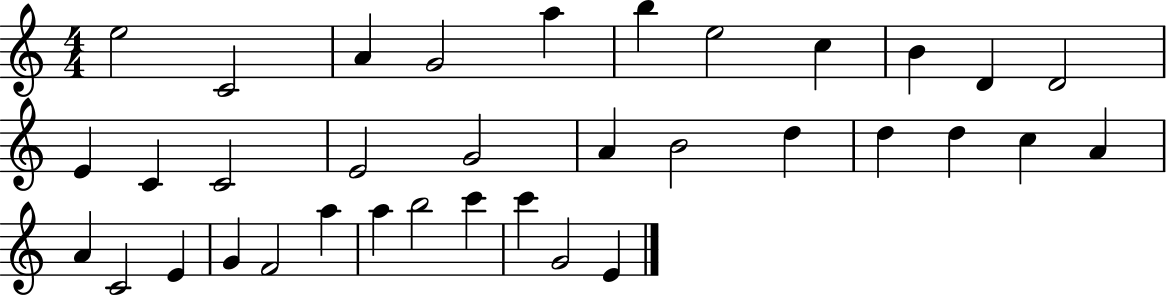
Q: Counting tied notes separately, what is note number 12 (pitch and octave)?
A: E4